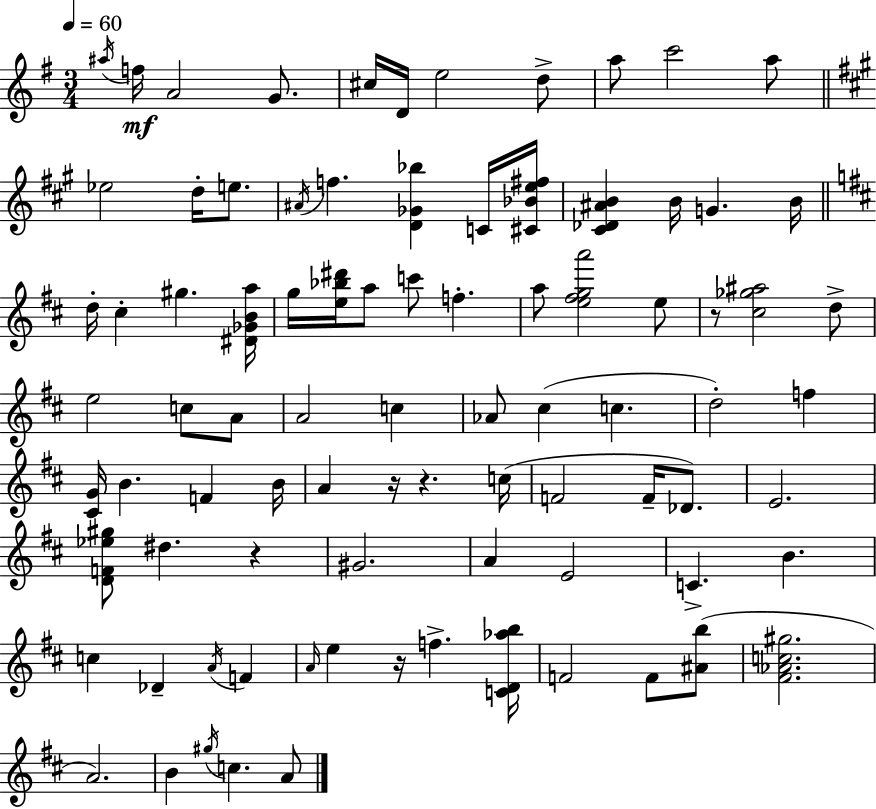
{
  \clef treble
  \numericTimeSignature
  \time 3/4
  \key g \major
  \tempo 4 = 60
  \acciaccatura { ais''16 }\mf f''16 a'2 g'8. | cis''16 d'16 e''2 d''8-> | a''8 c'''2 a''8 | \bar "||" \break \key a \major ees''2 d''16-. e''8. | \acciaccatura { ais'16 } f''4. <d' ges' bes''>4 c'16 <cis' bes' e'' fis''>16 | <cis' des' ais' b'>4 b'16 g'4. b'16 | \bar "||" \break \key d \major d''16-. cis''4-. gis''4. <dis' ges' b' a''>16 | g''16 <e'' bes'' dis'''>16 a''8 c'''8 f''4.-. | a''8 <e'' fis'' g'' a'''>2 e''8 | r8 <cis'' ges'' ais''>2 d''8-> | \break e''2 c''8 a'8 | a'2 c''4 | aes'8 cis''4( c''4. | d''2-.) f''4 | \break <cis' g'>16 b'4. f'4 b'16 | a'4 r16 r4. c''16( | f'2 f'16-- des'8.) | e'2. | \break <d' f' ees'' gis''>8 dis''4. r4 | gis'2. | a'4 e'2 | c'4.-> b'4. | \break c''4 des'4-- \acciaccatura { a'16 } f'4 | \grace { a'16 } e''4 r16 f''4.-> <c' d' aes'' b''>16 | f'2 f'8 <ais' b''>8( | <fis' aes' c'' gis''>2. | \break a'2.) | b'4 \acciaccatura { gis''16 } c''4. a'8 | \bar "|."
}